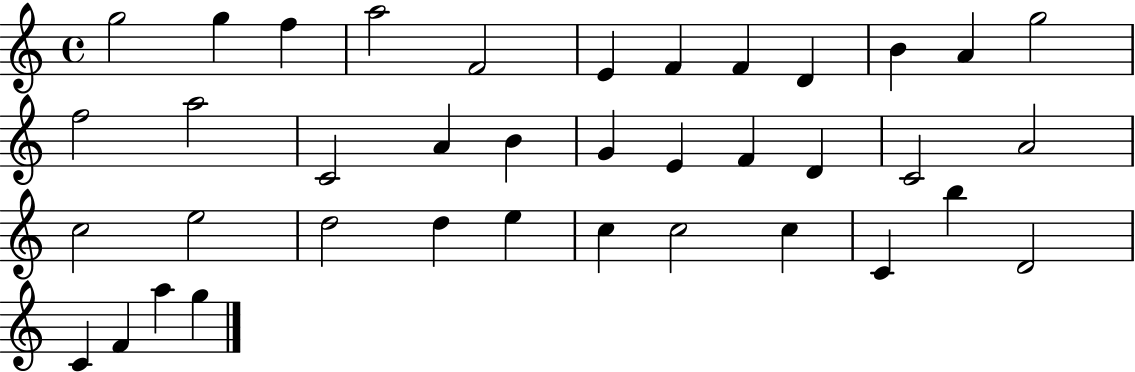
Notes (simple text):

G5/h G5/q F5/q A5/h F4/h E4/q F4/q F4/q D4/q B4/q A4/q G5/h F5/h A5/h C4/h A4/q B4/q G4/q E4/q F4/q D4/q C4/h A4/h C5/h E5/h D5/h D5/q E5/q C5/q C5/h C5/q C4/q B5/q D4/h C4/q F4/q A5/q G5/q